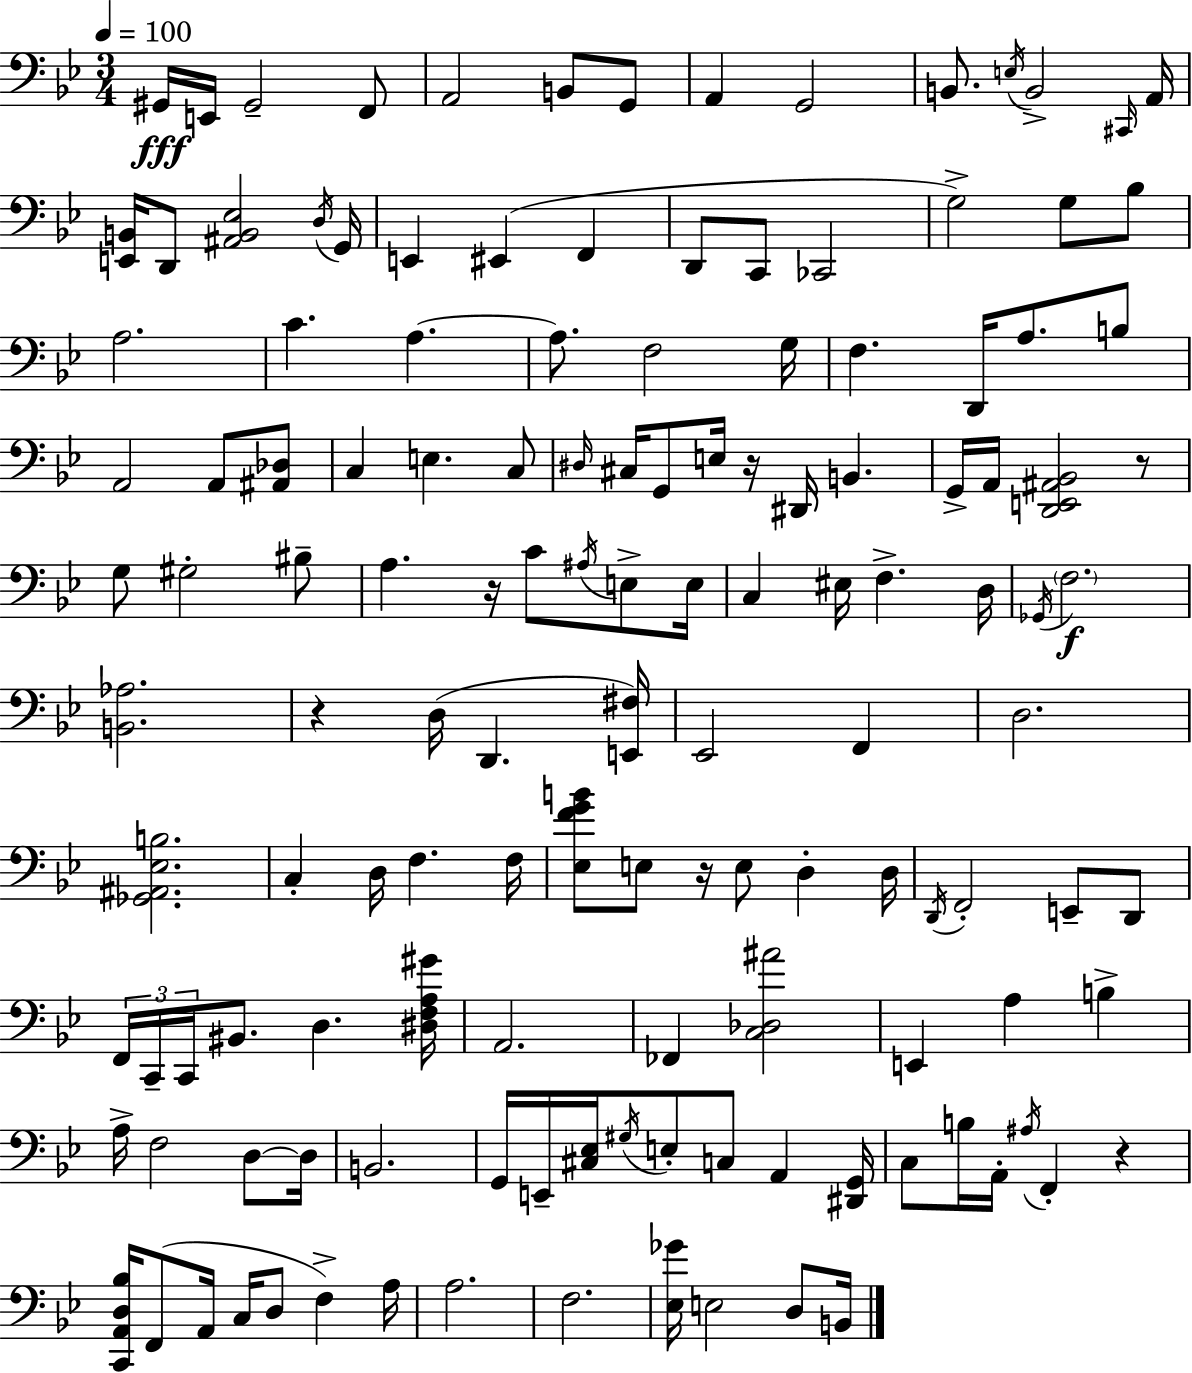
X:1
T:
M:3/4
L:1/8
Q:1/4=100
K:Gm clef=bass
!fff!^G,,/2 =E,,/2 !tenuto!^G,,4 F,, | A,,4 =B,, G,, | A,,2 G,,4 | =B,,3/2 {/=E,/2} !accent!=B,,4 {^C,,/2} A,,/2 |
[=E,,=B,,]/2 D,, [^A,,=B,,_E,]4 {/D,/2} G,,/2 | =E,,2 (^E,,2 F,,2 | D,, C,, _C,,4 | !accent!G,4) G, B, |
A,6 | C3 A,3- | A,3/2 F,4 G,/2 | F,3 D,,/2 A,3/2 =B, |
A,,4 A,, [^A,,_D,] | C,2 =E,3 C, | {^D,/2} ^C,/2 G,, =E,/2 z/2 ^D,,/2 =B,,3 | !accent!G,,/2 A,,/2 [D,,=E,,^A,,B,,]4 z |
G, .^G,4 !tenuto!^B, | A,3 z/2 C {/^A,/2} !accent!=E, =E,/2 | C,2 ^E,/2 !accent!F,3 D,/2 | {/_G,,/2} !f!F,6 |
[=B,,_A,]6 | z2 (D,/2 D,,3 [=E,,^F,]/2) | E,,4 F,,2 | D,6 |
[_G,,^A,,E,=B,]6 | .C,2 D,/2 F,3 F,/2 | [E,FG=B] =E, z/2 =E, .D,2 D,/2 | {/D,,/2} .F,,4 !tenuto!=E,, D,, |
(3F,,/2 !tenuto!C,,/2 C,,/2 ^B,,3/2 D,3 [^D,F,A,^G]/2 | A,,6 | _F,,2 [C,_D,^A]4 | =E,,2 A,2 !accent!=B,2 |
!accent!A,/2 F,4 D,- D,/2 | =B,,6 | G,,/2 !tenuto!=E,,/2 [^C,_E,]/2 {/^G,/2} .=E, =C, A,,2 [^D,,=G,,]/2 | C, =B,/2 .A,,/2 {/^A,/2} .F,,2 z2 |
[C,,A,,D,B,]/2 (F,, A,,/2 C,/2 D, !accent!F,2) A,/2 | A,6 | F,6 | [E,_G]/2 =E,4 D, =B,,/2 |]